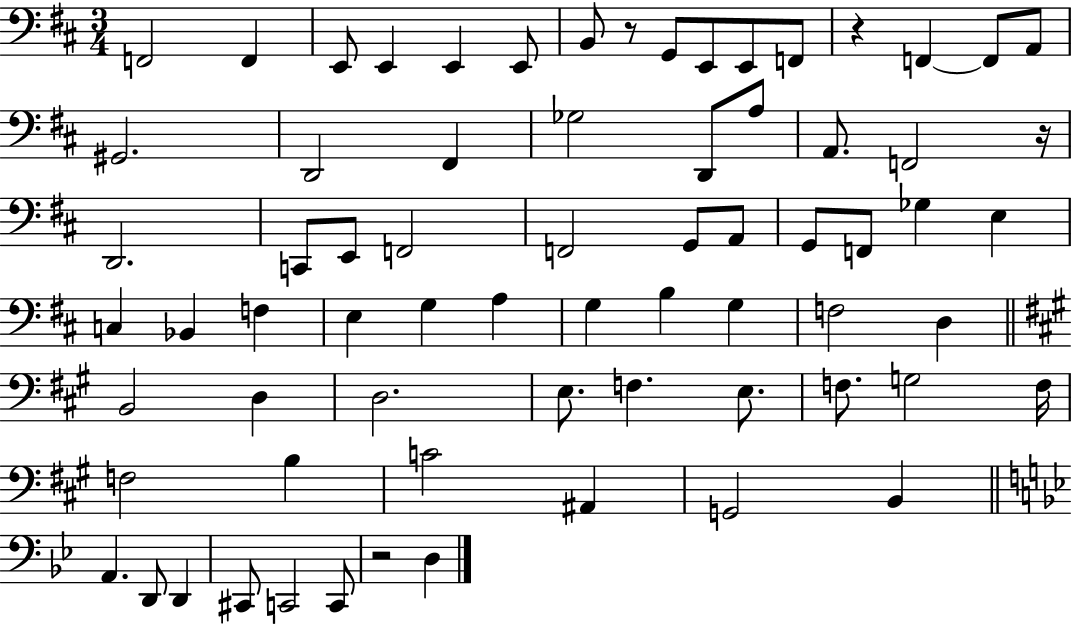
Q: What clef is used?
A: bass